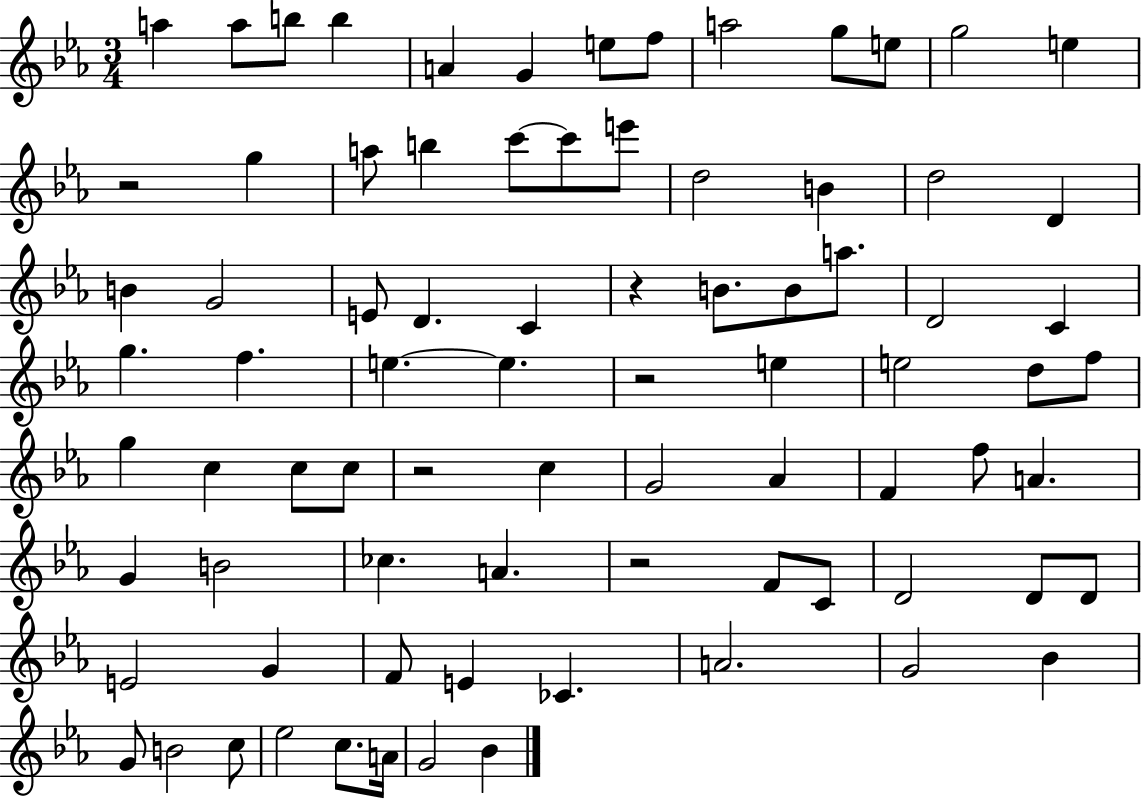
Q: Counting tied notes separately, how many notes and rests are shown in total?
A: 81